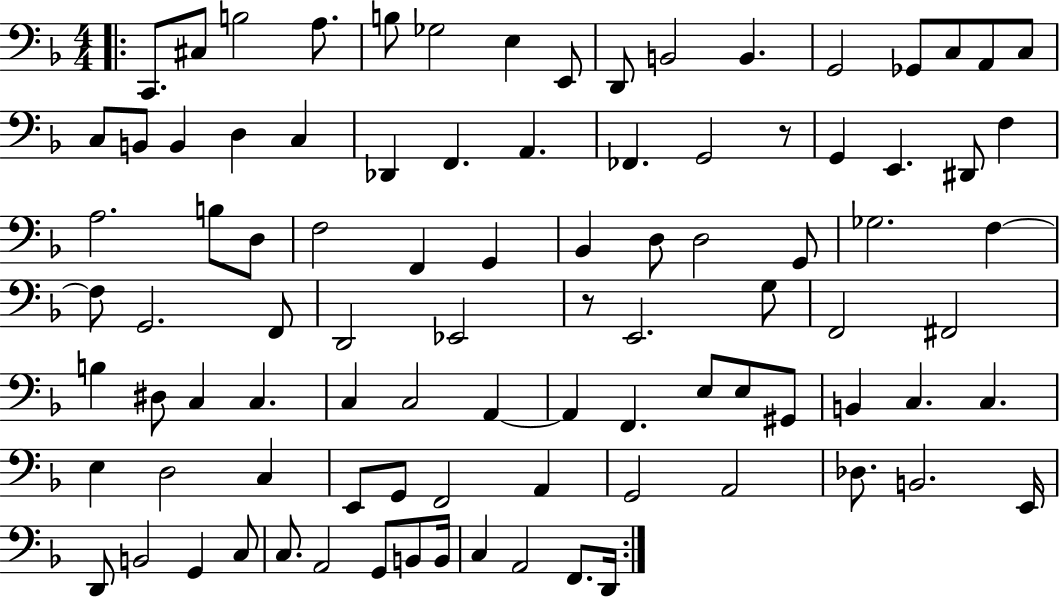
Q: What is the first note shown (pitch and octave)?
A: C2